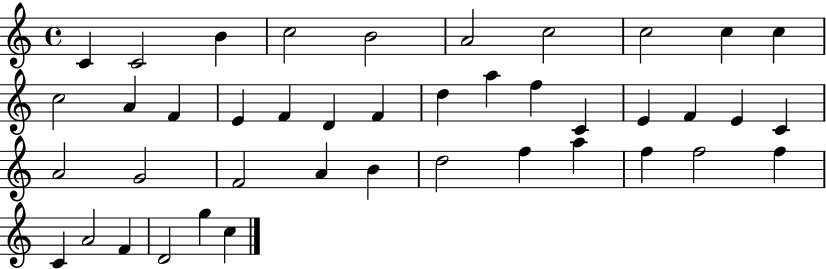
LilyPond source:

{
  \clef treble
  \time 4/4
  \defaultTimeSignature
  \key c \major
  c'4 c'2 b'4 | c''2 b'2 | a'2 c''2 | c''2 c''4 c''4 | \break c''2 a'4 f'4 | e'4 f'4 d'4 f'4 | d''4 a''4 f''4 c'4 | e'4 f'4 e'4 c'4 | \break a'2 g'2 | f'2 a'4 b'4 | d''2 f''4 a''4 | f''4 f''2 f''4 | \break c'4 a'2 f'4 | d'2 g''4 c''4 | \bar "|."
}